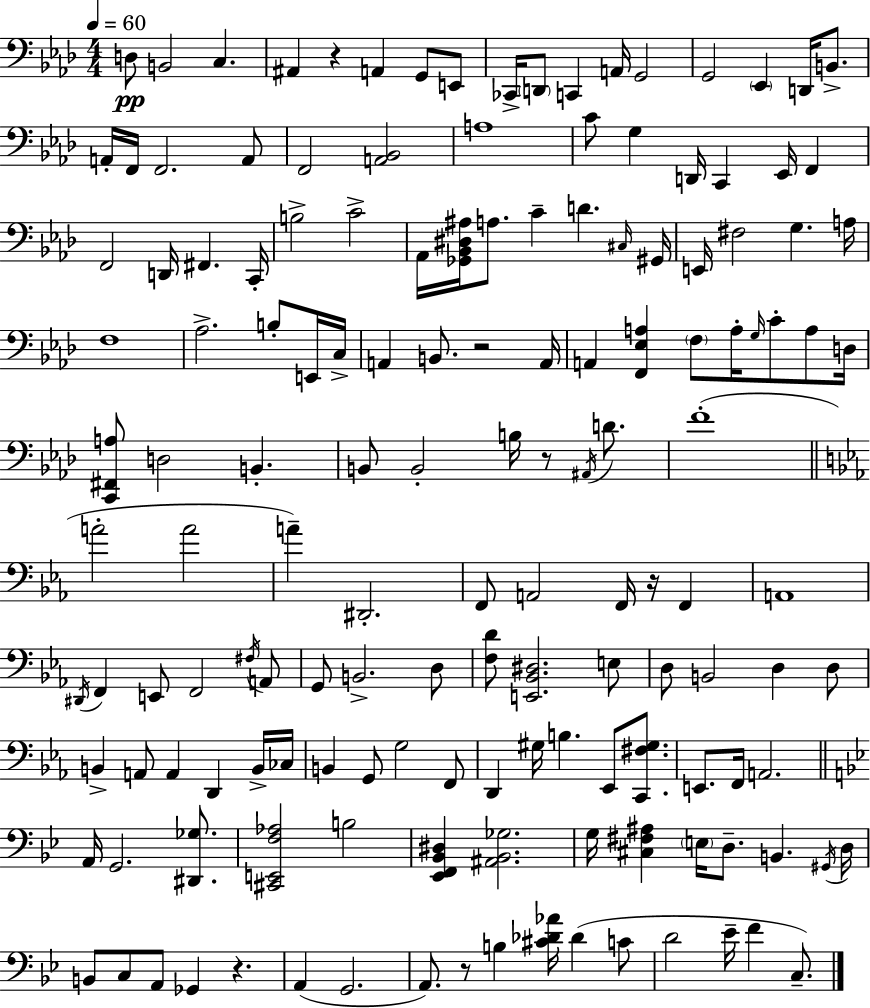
D3/e B2/h C3/q. A#2/q R/q A2/q G2/e E2/e Cb2/s D2/e C2/q A2/s G2/h G2/h Eb2/q D2/s B2/e. A2/s F2/s F2/h. A2/e F2/h [A2,Bb2]/h A3/w C4/e G3/q D2/s C2/q Eb2/s F2/q F2/h D2/s F#2/q. C2/s B3/h C4/h Ab2/s [Gb2,Bb2,D#3,A#3]/s A3/e. C4/q D4/q. {C#3/s} G#2/s E2/s F#3/h G3/q. A3/s F3/w Ab3/h. B3/e E2/s C3/s A2/q B2/e. R/h A2/s A2/q [F2,Eb3,A3]/q F3/e A3/s {G3/s} C4/e A3/e D3/s [C2,F#2,A3]/e D3/h B2/q. B2/e B2/h B3/s R/e {A#2/s} D4/e. F4/w A4/h A4/h A4/q D#2/h. F2/e A2/h F2/s R/s F2/q A2/w {D#2/s} F2/q E2/e F2/h {F#3/s} A2/e G2/e B2/h. D3/e [F3,D4]/e [E2,Bb2,D#3]/h. E3/e D3/e B2/h D3/q D3/e B2/q A2/e A2/q D2/q B2/s Cb3/s B2/q G2/e G3/h F2/e D2/q G#3/s B3/q. Eb2/e [C2,F#3,G#3]/e. E2/e. F2/s A2/h. A2/s G2/h. [D#2,Gb3]/e. [C#2,E2,F3,Ab3]/h B3/h [Eb2,F2,Bb2,D#3]/q [A#2,Bb2,Gb3]/h. G3/s [C#3,F#3,A#3]/q E3/s D3/e. B2/q. {G#2/s} D3/s B2/e C3/e A2/e Gb2/q R/q. A2/q G2/h. A2/e. R/e B3/q [C#4,Db4,Ab4]/s Db4/q C4/e D4/h Eb4/s F4/q C3/e.